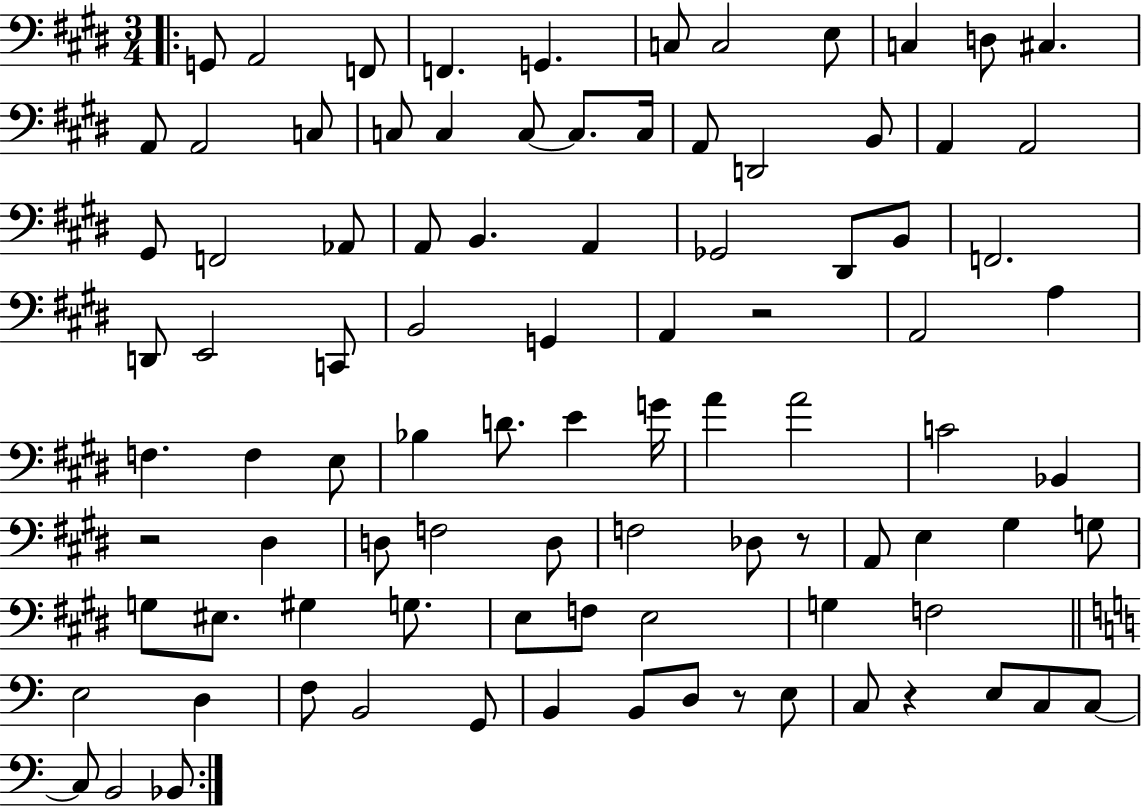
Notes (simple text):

G2/e A2/h F2/e F2/q. G2/q. C3/e C3/h E3/e C3/q D3/e C#3/q. A2/e A2/h C3/e C3/e C3/q C3/e C3/e. C3/s A2/e D2/h B2/e A2/q A2/h G#2/e F2/h Ab2/e A2/e B2/q. A2/q Gb2/h D#2/e B2/e F2/h. D2/e E2/h C2/e B2/h G2/q A2/q R/h A2/h A3/q F3/q. F3/q E3/e Bb3/q D4/e. E4/q G4/s A4/q A4/h C4/h Bb2/q R/h D#3/q D3/e F3/h D3/e F3/h Db3/e R/e A2/e E3/q G#3/q G3/e G3/e E#3/e. G#3/q G3/e. E3/e F3/e E3/h G3/q F3/h E3/h D3/q F3/e B2/h G2/e B2/q B2/e D3/e R/e E3/e C3/e R/q E3/e C3/e C3/e C3/e B2/h Bb2/e